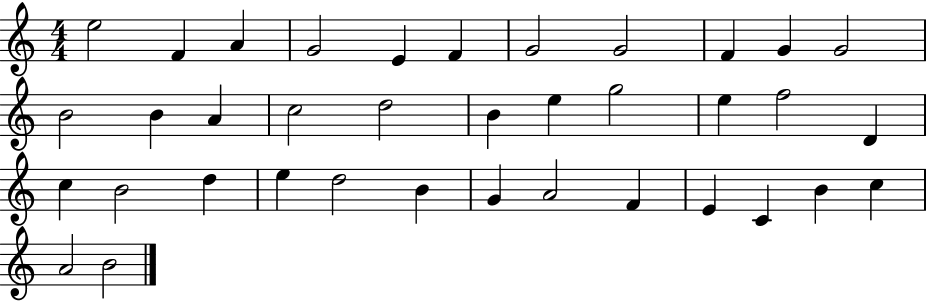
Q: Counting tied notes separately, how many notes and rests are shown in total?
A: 37